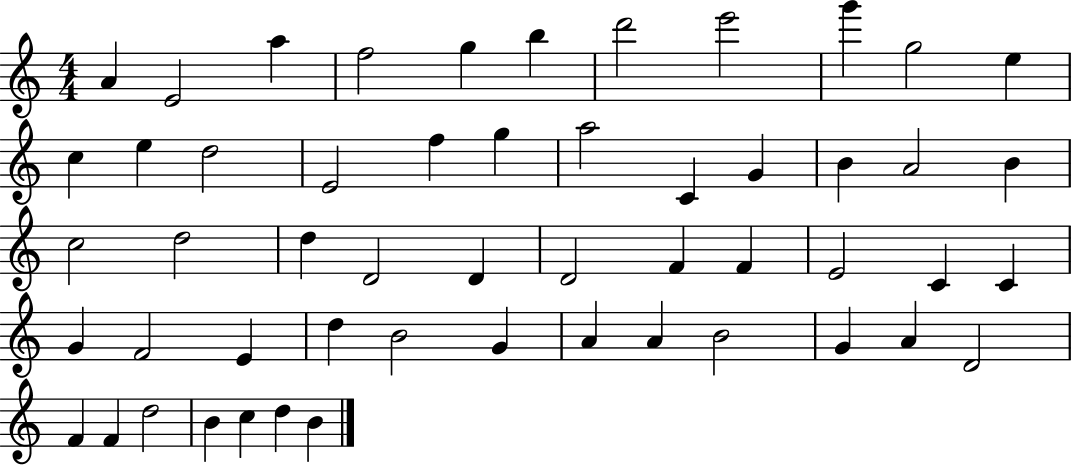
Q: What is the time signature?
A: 4/4